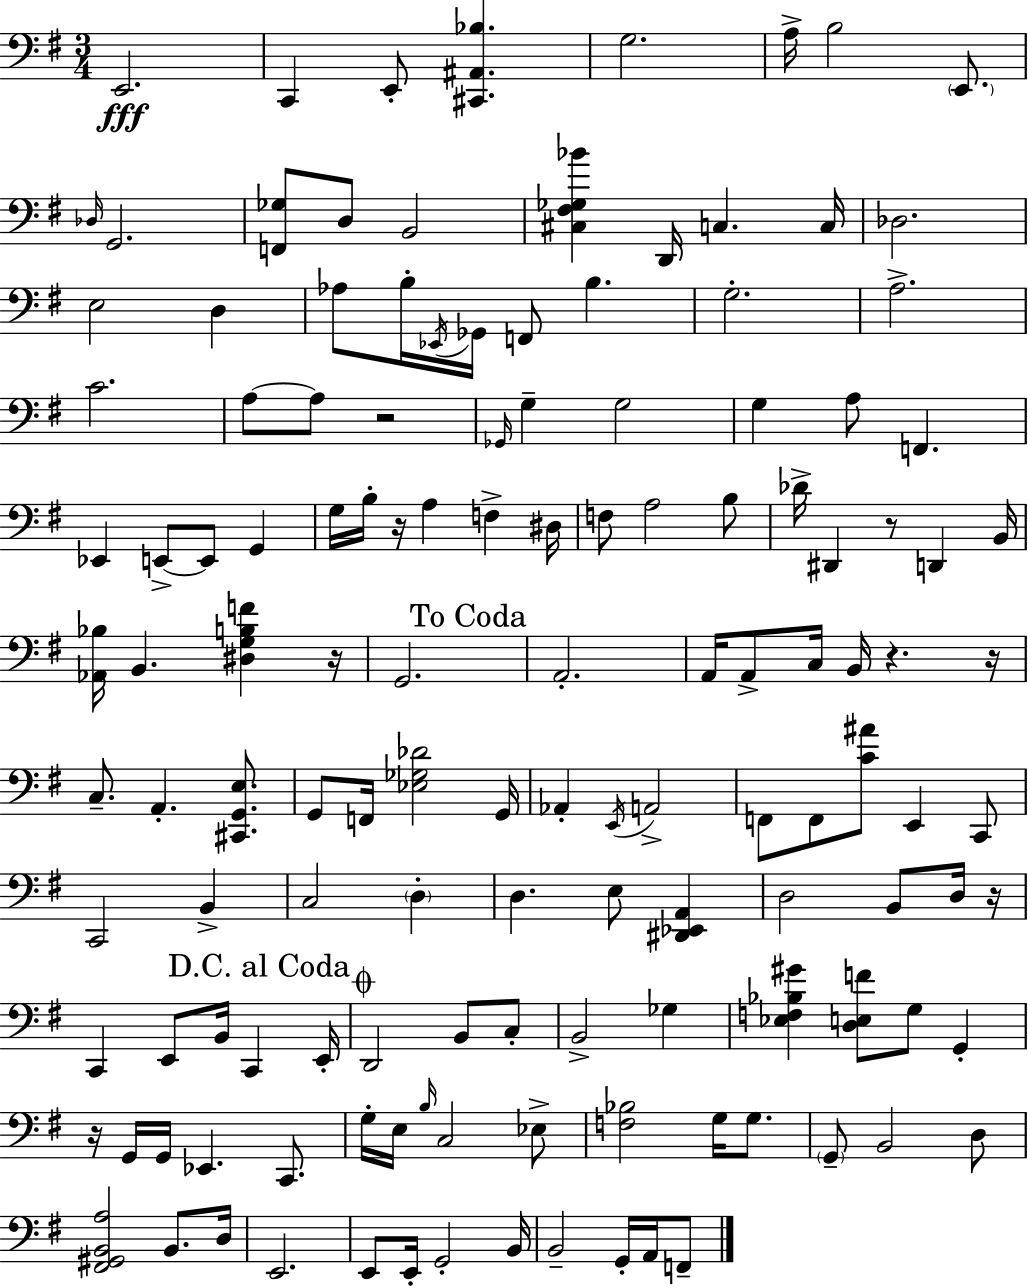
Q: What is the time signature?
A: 3/4